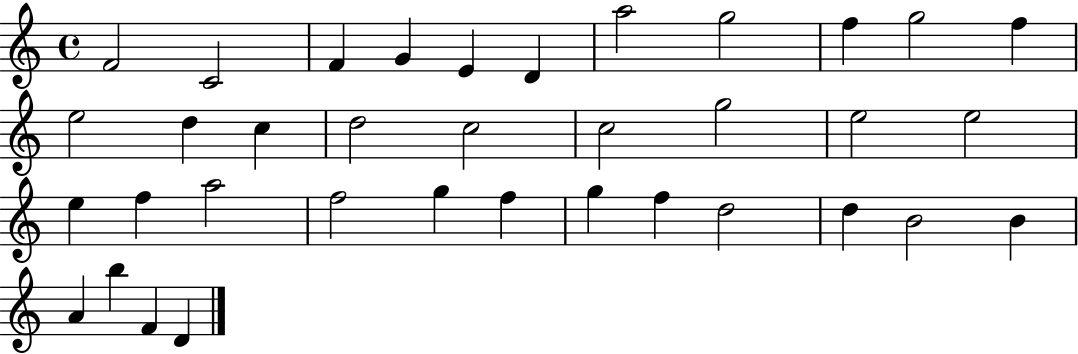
{
  \clef treble
  \time 4/4
  \defaultTimeSignature
  \key c \major
  f'2 c'2 | f'4 g'4 e'4 d'4 | a''2 g''2 | f''4 g''2 f''4 | \break e''2 d''4 c''4 | d''2 c''2 | c''2 g''2 | e''2 e''2 | \break e''4 f''4 a''2 | f''2 g''4 f''4 | g''4 f''4 d''2 | d''4 b'2 b'4 | \break a'4 b''4 f'4 d'4 | \bar "|."
}